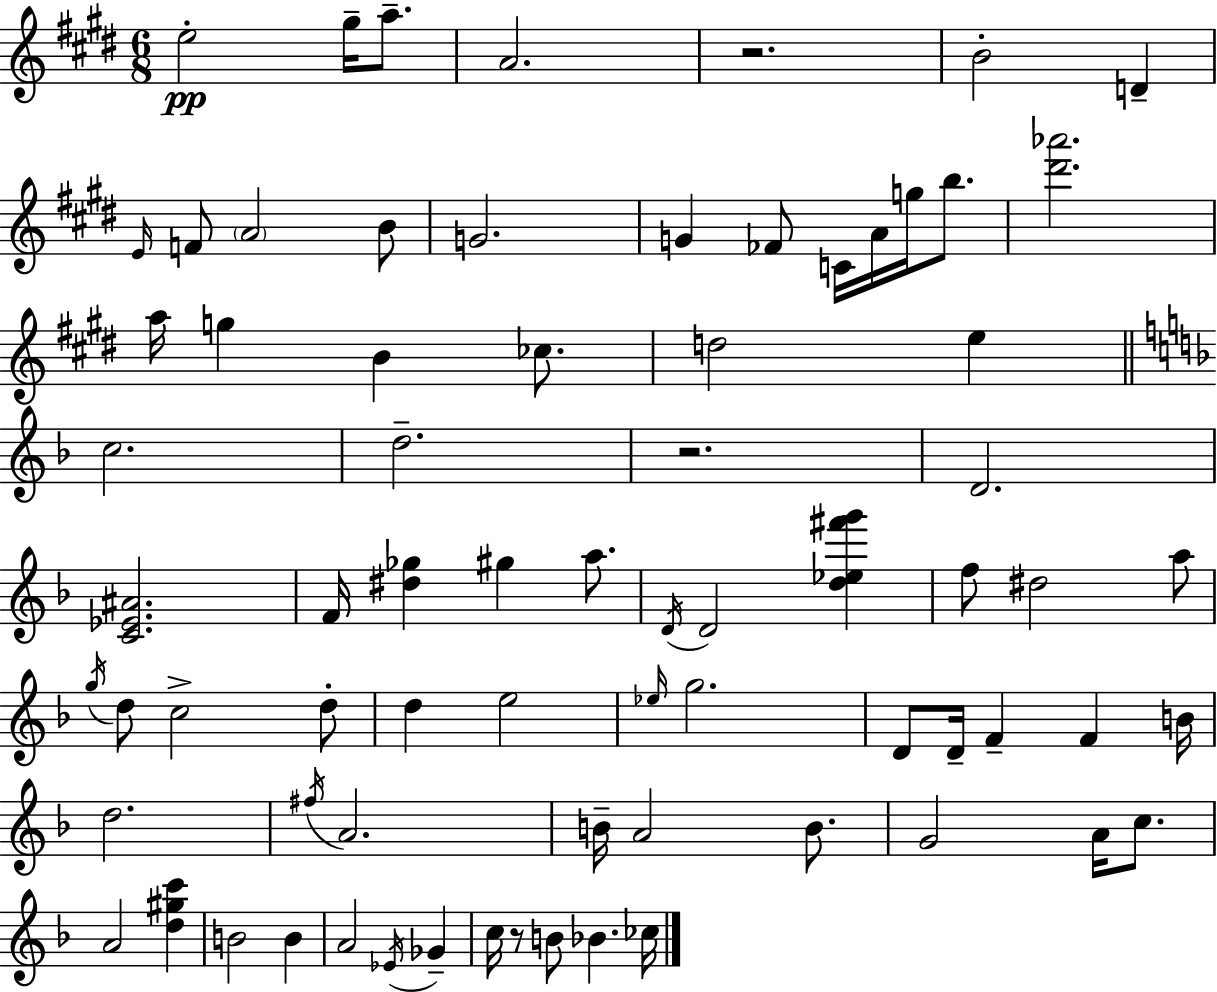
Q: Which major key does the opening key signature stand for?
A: E major